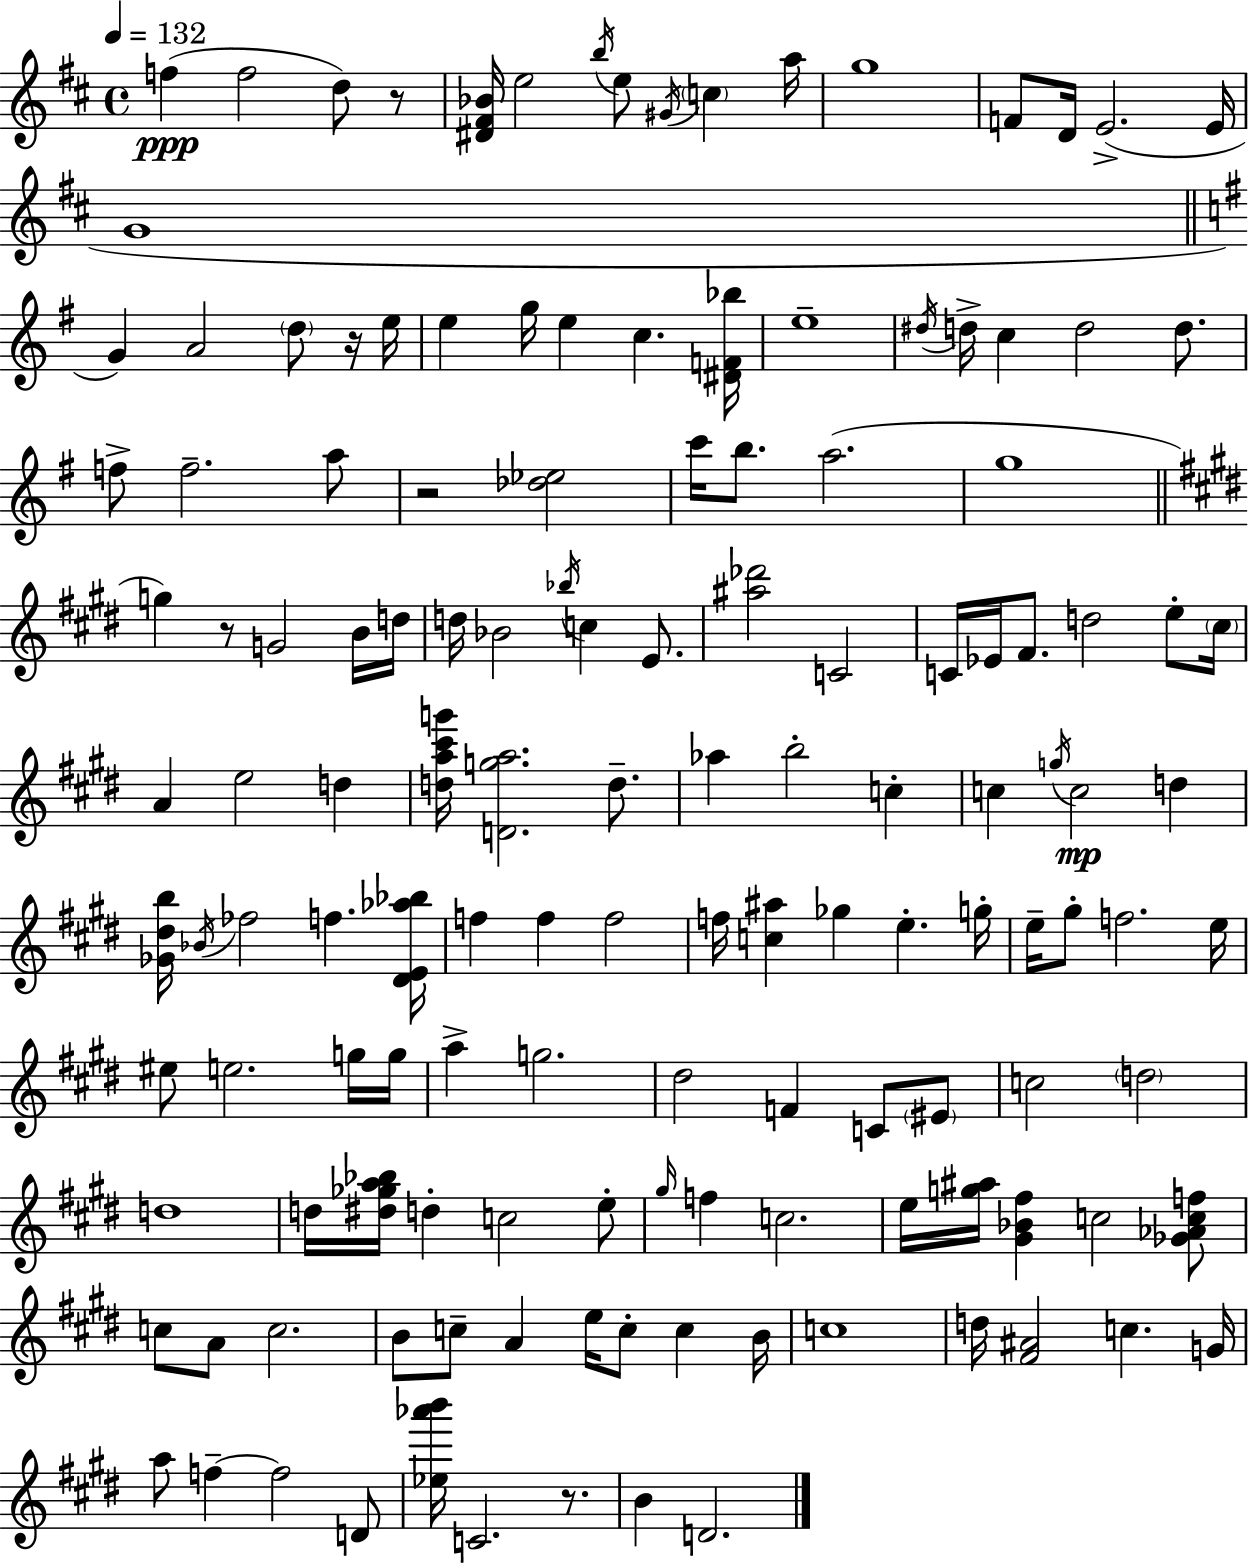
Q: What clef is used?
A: treble